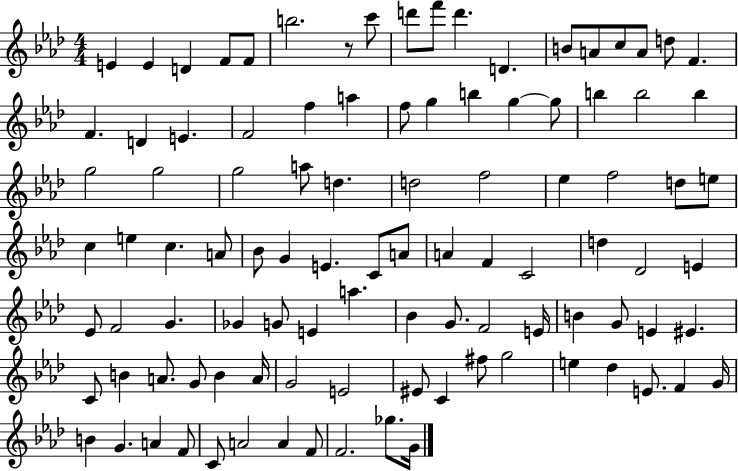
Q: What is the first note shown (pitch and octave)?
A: E4